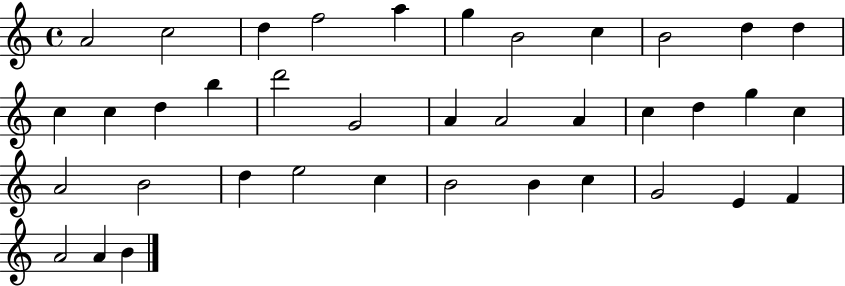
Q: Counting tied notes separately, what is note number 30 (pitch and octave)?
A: B4